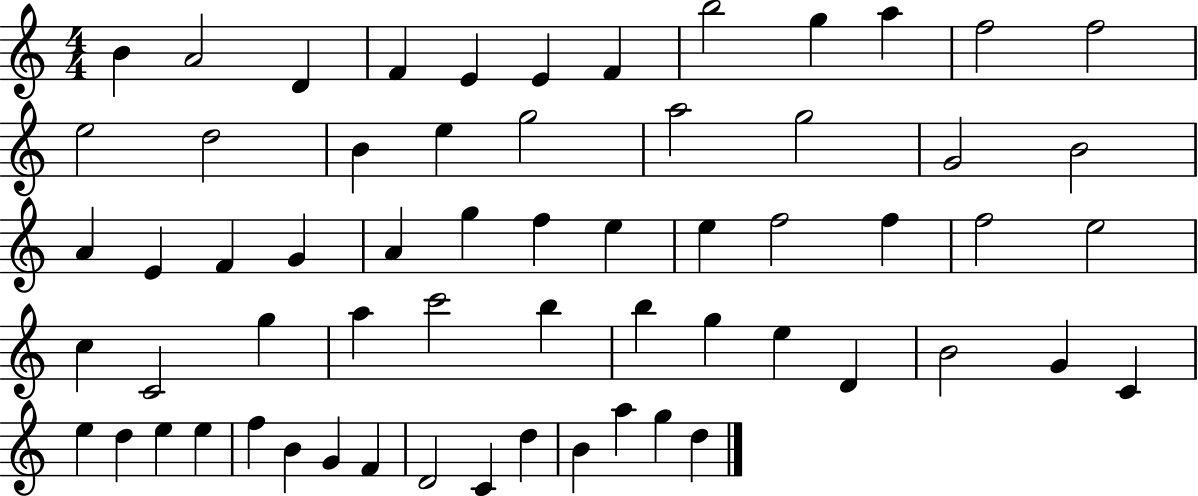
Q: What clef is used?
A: treble